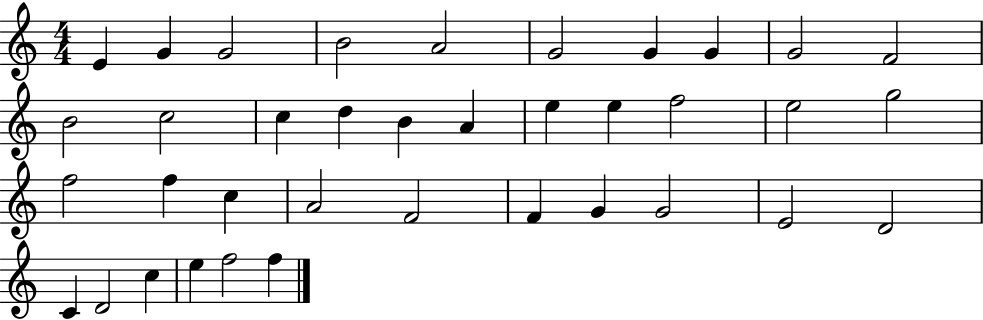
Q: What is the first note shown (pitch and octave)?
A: E4